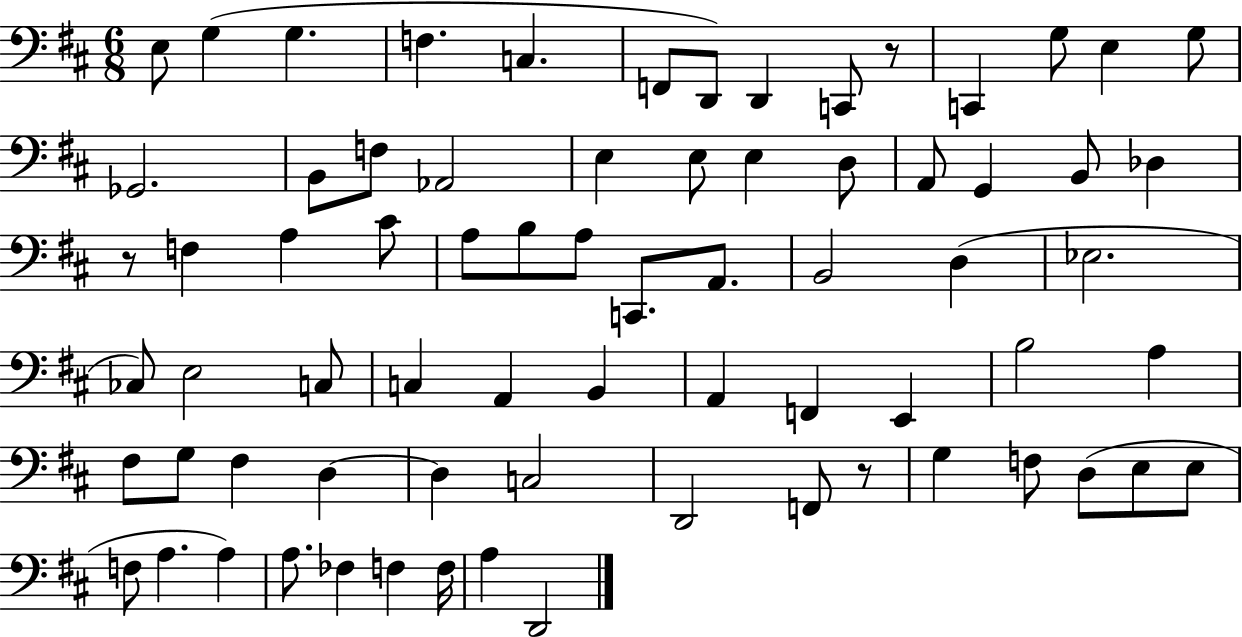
E3/e G3/q G3/q. F3/q. C3/q. F2/e D2/e D2/q C2/e R/e C2/q G3/e E3/q G3/e Gb2/h. B2/e F3/e Ab2/h E3/q E3/e E3/q D3/e A2/e G2/q B2/e Db3/q R/e F3/q A3/q C#4/e A3/e B3/e A3/e C2/e. A2/e. B2/h D3/q Eb3/h. Cb3/e E3/h C3/e C3/q A2/q B2/q A2/q F2/q E2/q B3/h A3/q F#3/e G3/e F#3/q D3/q D3/q C3/h D2/h F2/e R/e G3/q F3/e D3/e E3/e E3/e F3/e A3/q. A3/q A3/e. Fb3/q F3/q F3/s A3/q D2/h